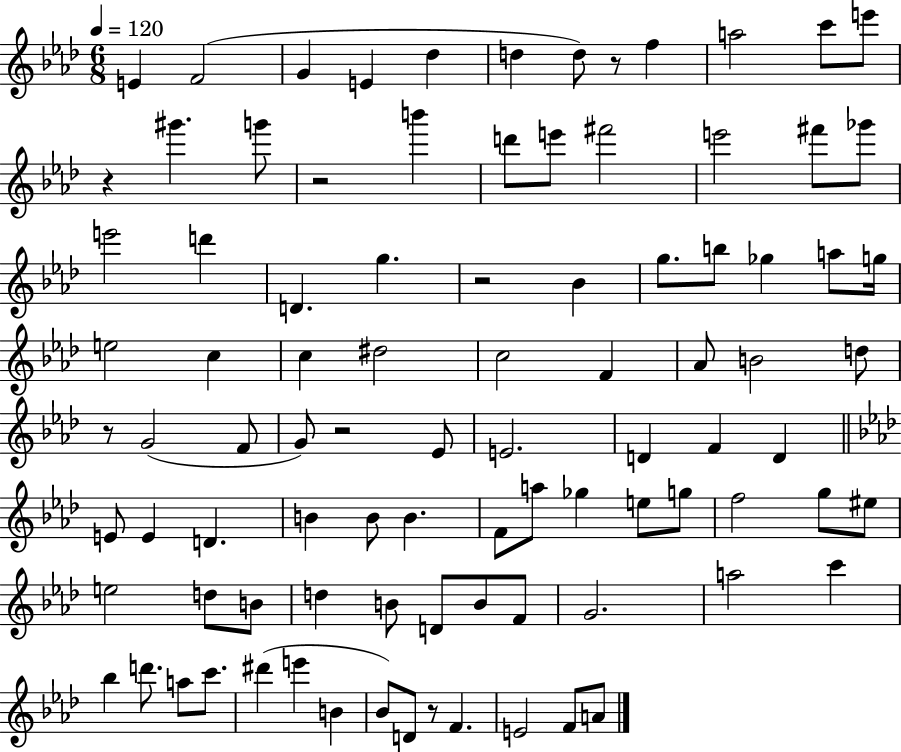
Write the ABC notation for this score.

X:1
T:
M:6/8
L:1/8
Q:1/4=120
K:Ab
=E2 (F4 | G2 =E2 d2 | =d2 =d) z f2 | =a4 c' =e' |
z2 ^g'3 =g' | z4 =b'2 | =d' =e' ^f'4 | =e'4 ^f' _g' |
=e'4 =d'2 | =D3 g3 | z4 B2 | g3/2 =b _g2 =a =g/2 |
=e4 c2 | c2 ^d4 | c4 F2 | A =B4 =d |
z (G4 F | G) z4 E | =E6 | =D2 F2 =D2 ||
K:Ab
=E =E2 =D3 | =B2 =B =B3 | F =a _g2 =e =g | f4 g ^e |
=e4 =d =B | =d2 =B =D =B F | G6 | =a4 c'2 |
b2 =d'3/2 =a c'3/2 | (^d'2 =e'2 =B2 | B) =D z F3 | =E4 F =A |]